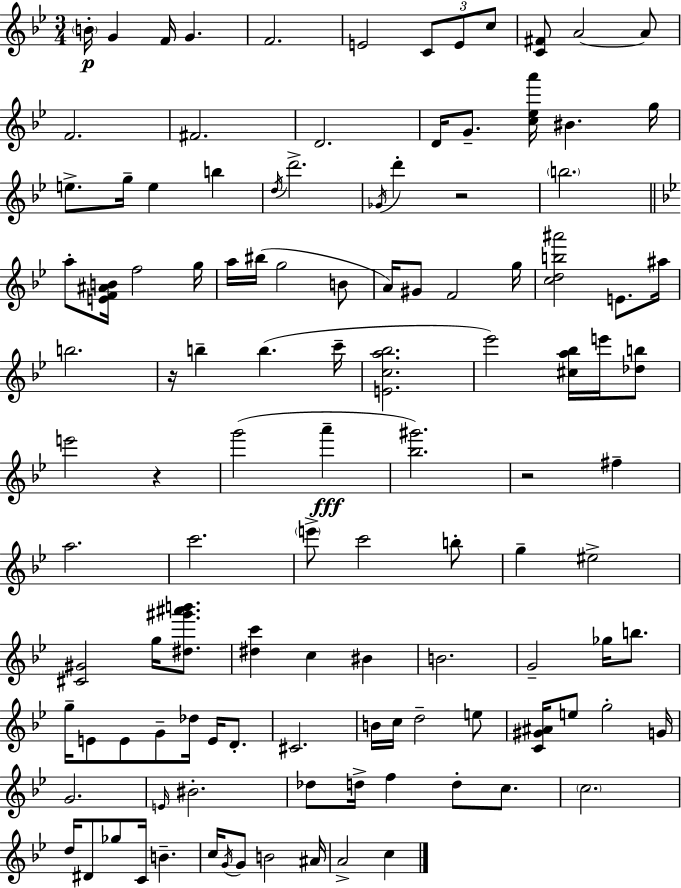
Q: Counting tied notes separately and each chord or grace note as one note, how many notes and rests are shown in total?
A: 116